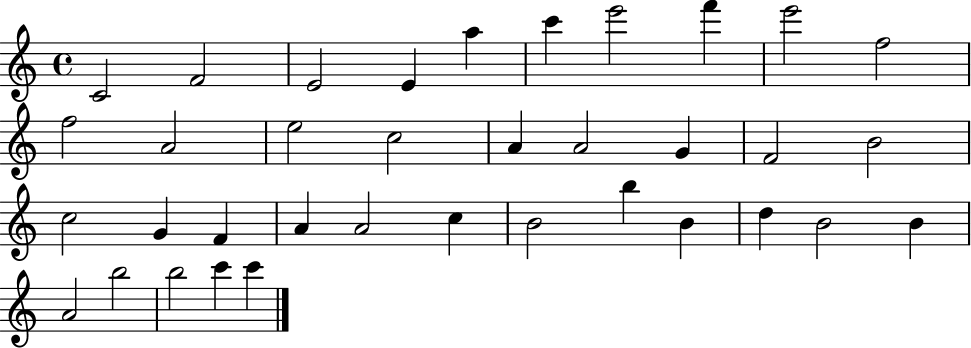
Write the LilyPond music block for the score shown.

{
  \clef treble
  \time 4/4
  \defaultTimeSignature
  \key c \major
  c'2 f'2 | e'2 e'4 a''4 | c'''4 e'''2 f'''4 | e'''2 f''2 | \break f''2 a'2 | e''2 c''2 | a'4 a'2 g'4 | f'2 b'2 | \break c''2 g'4 f'4 | a'4 a'2 c''4 | b'2 b''4 b'4 | d''4 b'2 b'4 | \break a'2 b''2 | b''2 c'''4 c'''4 | \bar "|."
}